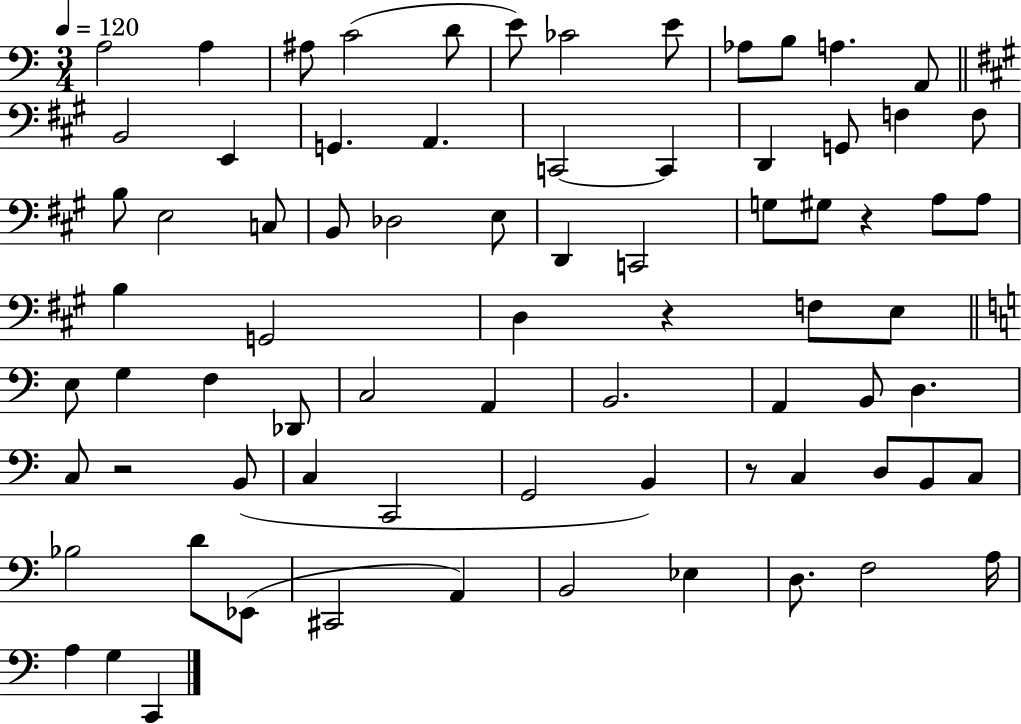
X:1
T:
M:3/4
L:1/8
Q:1/4=120
K:C clef=bass
A,4 A,2 | ^A, (C4 D | E) _C4 E | _A, B, =A,3 =A,, ||
K:A clef=bass
B,,4 E,,2 | =G,,3 A,,3 | =C,,4- =C,,2 | D,,2 =G,, =F,2 =F, |
B, E,4 =C, | B,, _D,4 E, | D,,2 =C,,4 | =G, ^G, z2 A, A, |
B,2 =G,,4 | D,2 z2 =F, E, ||
K:C clef=bass
E, G,2 F,2 _D,, | C,4 A,,2 | B,,6 | A,,2 B,, D,3 |
C, z4 (B,, | C,2 C,,4 | G,,4 B,,2) | z C,2 D, B,, C, |
_B,4 D (_E,, | ^C,,4 A,,2) | B,,4 _E,2 | D,3/2 F,4 A,/2 |
A,2 G,2 C,,2 |]